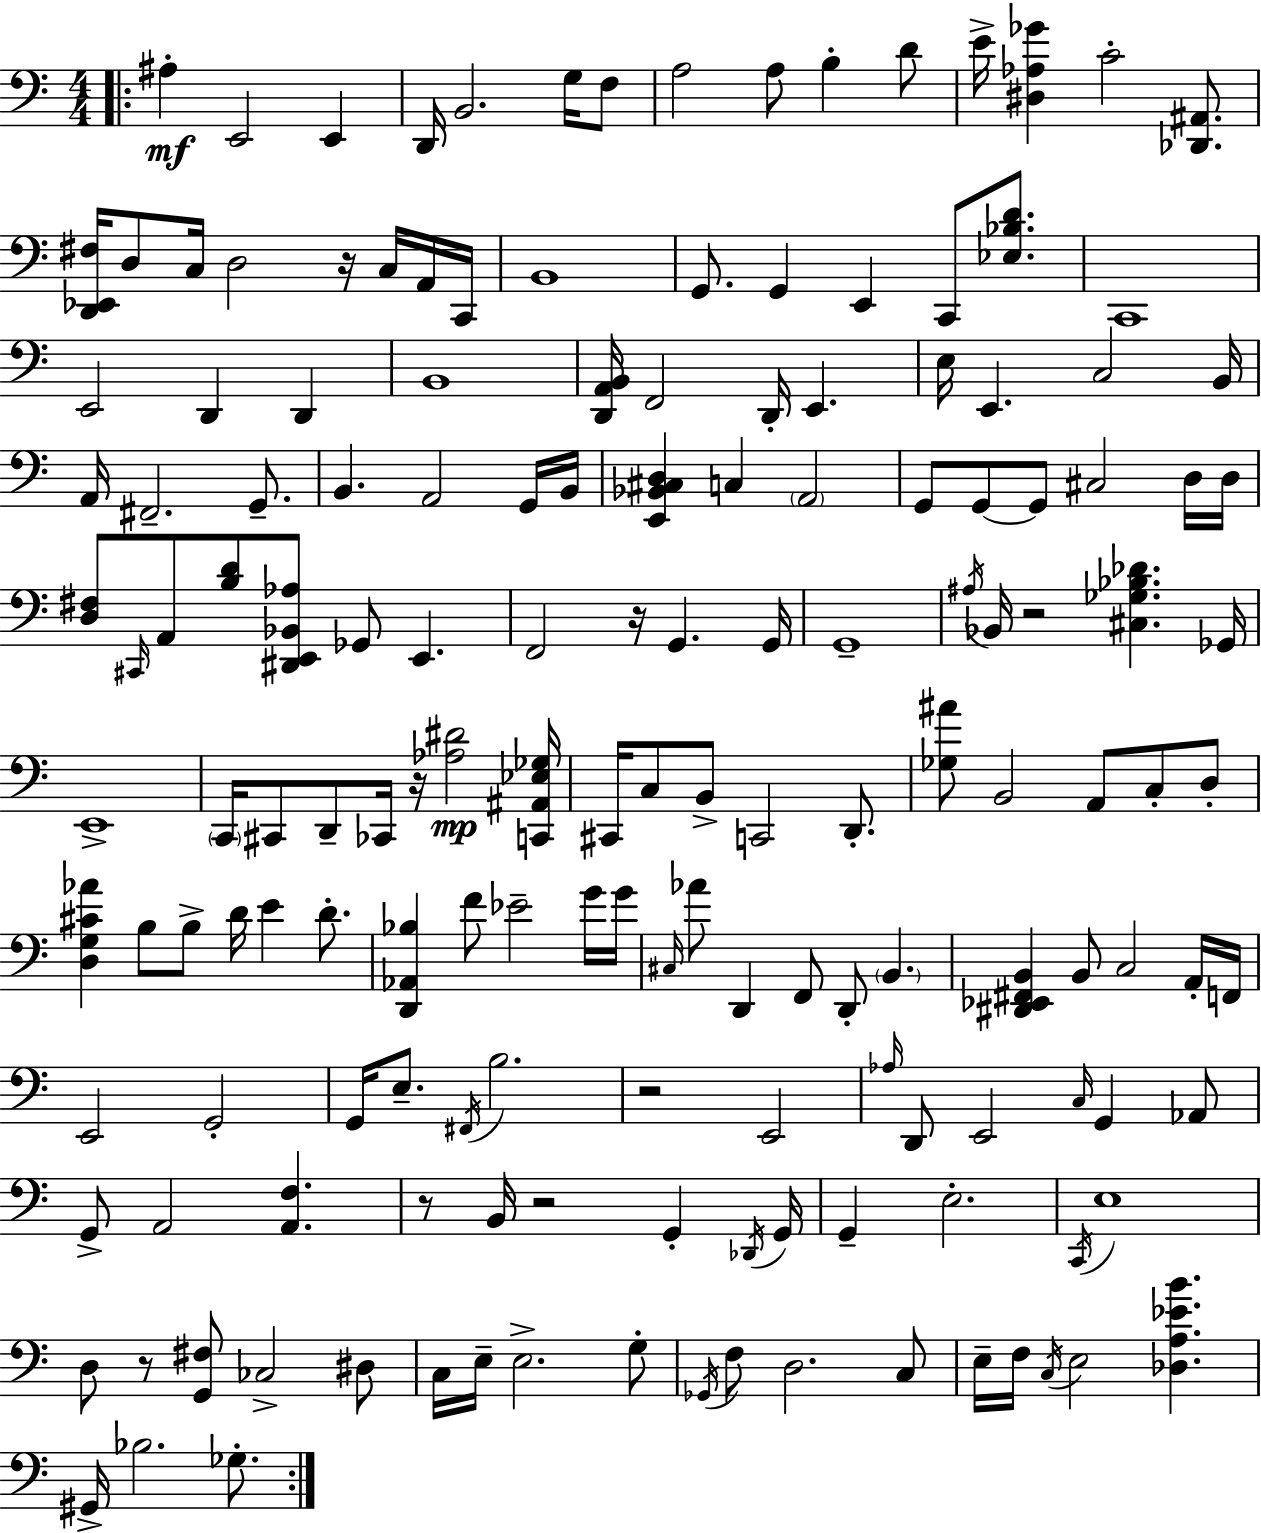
{
  \clef bass
  \numericTimeSignature
  \time 4/4
  \key a \minor
  \repeat volta 2 { \bar ".|:" ais4-.\mf e,2 e,4 | d,16 b,2. g16 f8 | a2 a8 b4-. d'8 | e'16-> <dis aes ges'>4 c'2-. <des, ais,>8. | \break <d, ees, fis>16 d8 c16 d2 r16 c16 a,16 c,16 | b,1 | g,8. g,4 e,4 c,8 <ees bes d'>8. | c,1 | \break e,2 d,4 d,4 | b,1 | <d, a, b,>16 f,2 d,16-. e,4. | e16 e,4. c2 b,16 | \break a,16 fis,2.-- g,8.-- | b,4. a,2 g,16 b,16 | <e, bes, cis d>4 c4 \parenthesize a,2 | g,8 g,8~ g,8 cis2 d16 d16 | \break <d fis>8 \grace { cis,16 } a,8 <b d'>8 <dis, e, bes, aes>8 ges,8 e,4. | f,2 r16 g,4. g,16 | g,1-- | \acciaccatura { ais16 } bes,16 r2 <cis ges bes des'>4. ges,16 | \break e,1-> | \parenthesize c,16 cis,8 d,8-- ces,16 r16 <aes dis'>2\mp <c, ais, ees ges>16 | cis,16 c8 b,8-> c,2 d,8.-. | <ges ais'>8 b,2 a,8 c8-. d8-. | \break <d g cis' aes'>4 b8 b8-> d'16 e'4 d'8.-. | <d, aes, bes>4 f'8 ees'2-- g'16 g'16 | \grace { cis16 } aes'8 d,4 f,8 d,8-. \parenthesize b,4. | <dis, ees, fis, b,>4 b,8 c2 a,16-. f,16 | \break e,2 g,2-. | g,16 e8.-- \acciaccatura { fis,16 } b2. | r2 e,2 | \grace { aes16 } d,8 e,2 \grace { c16 } g,4 aes,8 | \break g,8-> a,2 <a, f>4. | r8 b,16 r2 g,4-. \acciaccatura { des,16 } g,16 | g,4-- e2.-. | \acciaccatura { c,16 } e1 | \break d8 r8 <g, fis>8 ces2-> dis8 | c16 e16-- e2.-> g8-. | \acciaccatura { ges,16 } f8 d2. c8 | e16-- f16 \acciaccatura { c16 } e2 <des a ees' b'>4. | \break gis,16-> bes2. ges8.-. | }
}